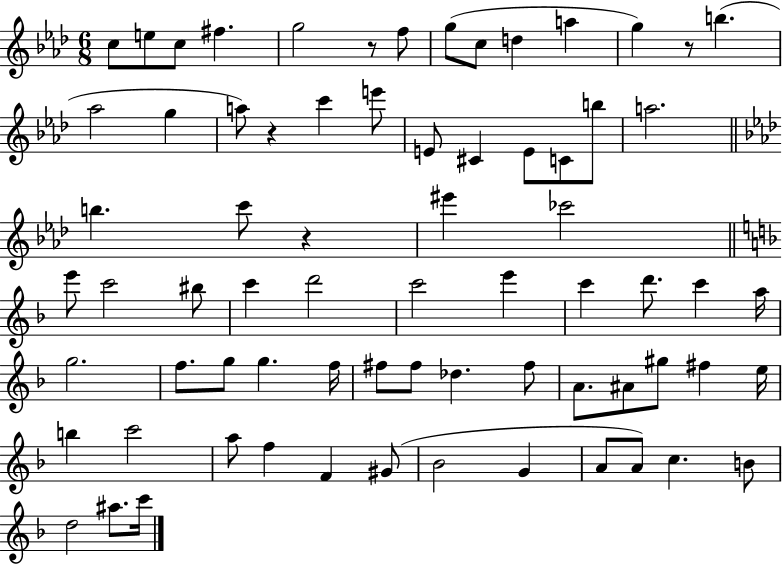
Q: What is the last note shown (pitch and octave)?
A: C6